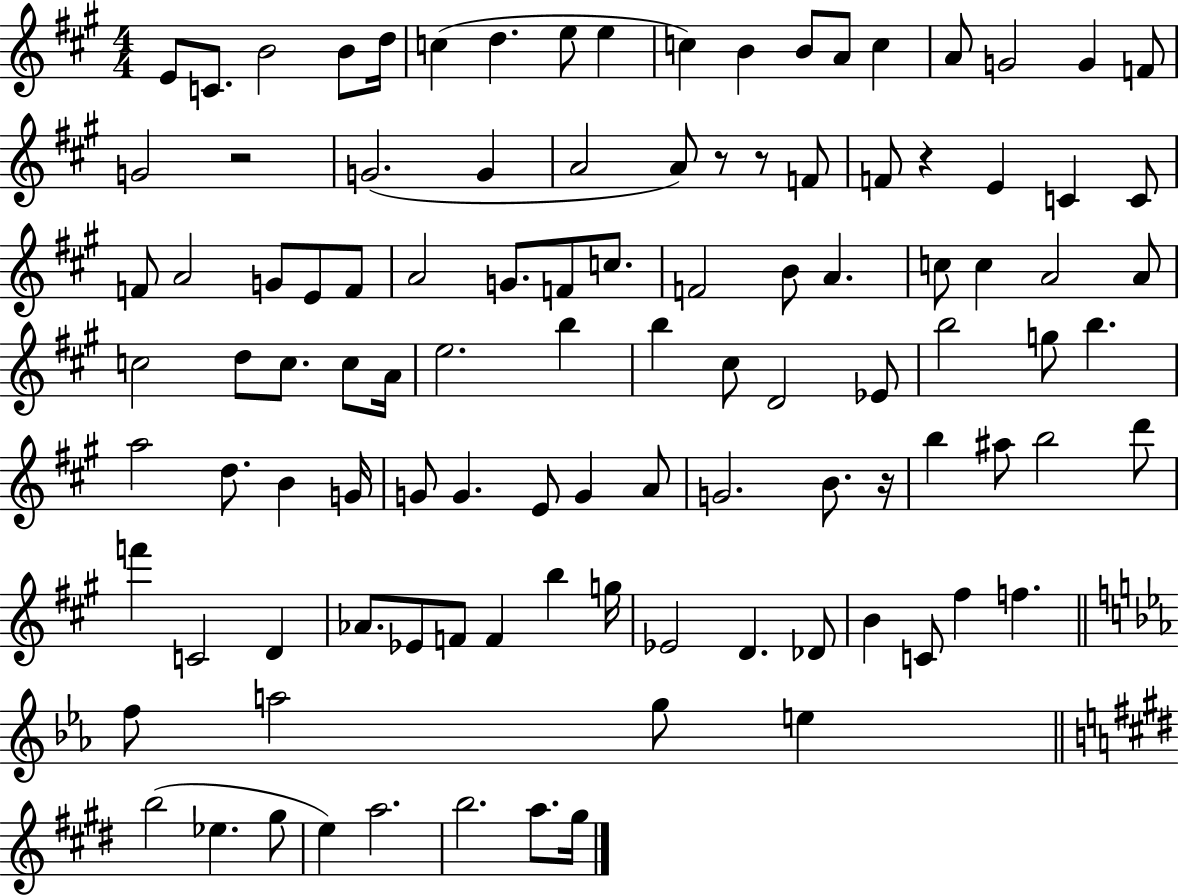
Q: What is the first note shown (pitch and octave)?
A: E4